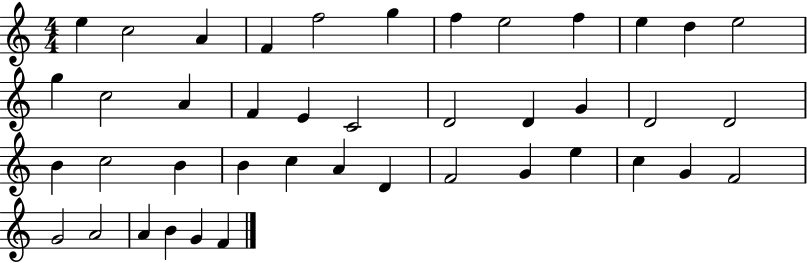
X:1
T:
M:4/4
L:1/8
K:C
e2 c4 A2 | F2 f4 g2 | f2 e4 f2 | e2 d2 e4 |
g2 c4 A2 | F2 E2 C4 | D4 D2 G2 | D4 D4 |
B2 c4 B2 | B2 c2 A2 D2 | F4 G2 e2 | c2 G2 F4 |
G4 A4 | A2 B2 G2 F2 |]